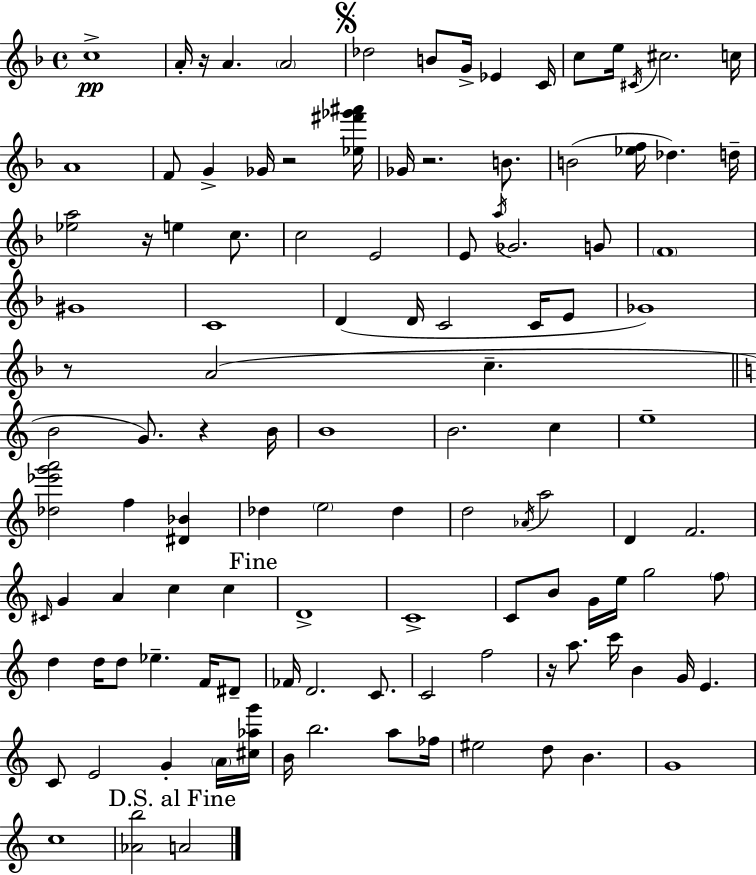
C5/w A4/s R/s A4/q. A4/h Db5/h B4/e G4/s Eb4/q C4/s C5/e E5/s {C#4/s} C#5/h. C5/s A4/w F4/e G4/q Gb4/s R/h [Eb5,F#6,Gb6,A#6]/s Gb4/s R/h. B4/e. B4/h [Eb5,F5]/s Db5/q. D5/s [Eb5,A5]/h R/s E5/q C5/e. C5/h E4/h E4/e {A5/s} Gb4/h. G4/e F4/w G#4/w C4/w D4/q D4/s C4/h C4/s E4/e Gb4/w R/e A4/h C5/q. B4/h G4/e. R/q B4/s B4/w B4/h. C5/q E5/w [Db5,Eb6,G6,A6]/h F5/q [D#4,Bb4]/q Db5/q E5/h Db5/q D5/h {Ab4/s} A5/h D4/q F4/h. {C#4/s} G4/q A4/q C5/q C5/q D4/w C4/w C4/e B4/e G4/s E5/s G5/h F5/e D5/q D5/s D5/e Eb5/q. F4/s D#4/e Fb4/s D4/h. C4/e. C4/h F5/h R/s A5/e. C6/s B4/q G4/s E4/q. C4/e E4/h G4/q A4/s [C#5,Ab5,G6]/s B4/s B5/h. A5/e Fb5/s E#5/h D5/e B4/q. G4/w C5/w [Ab4,B5]/h A4/h